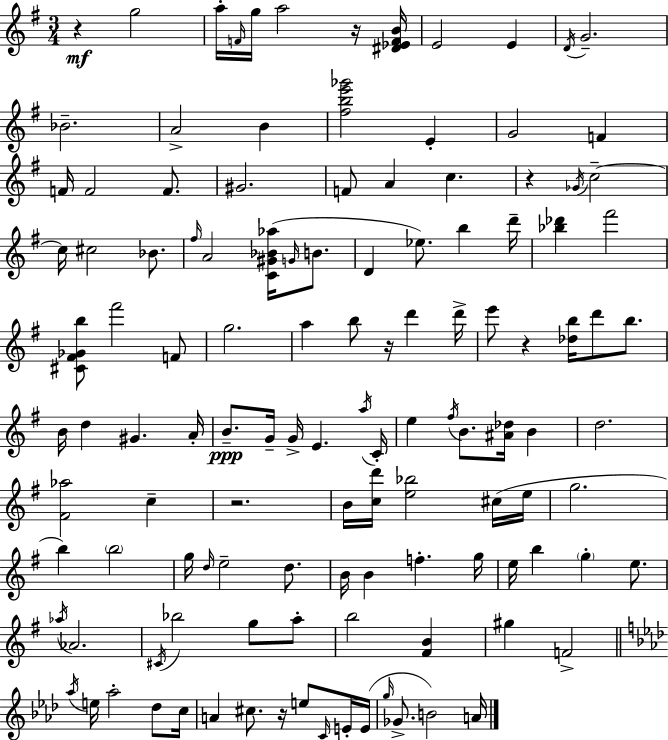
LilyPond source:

{
  \clef treble
  \numericTimeSignature
  \time 3/4
  \key g \major
  r4\mf g''2 | a''16-. \grace { f'16 } g''16 a''2 r16 <dis' ees' f' b'>16 | e'2 e'4 | \acciaccatura { d'16 } g'2.-- | \break bes'2.-- | a'2-> b'4 | <fis'' b'' e''' ges'''>2 e'4-. | g'2 f'4 | \break f'16 f'2 f'8. | gis'2. | f'8 a'4 c''4. | r4 \acciaccatura { ges'16 } c''2--~ | \break c''16 cis''2 bes'8. | \grace { fis''16 } a'2 <c' gis' bes' aes''>16( \grace { g'16 } b'8. | d'4 ees''8.) b''4 d'''16-- | <bes'' des'''>4 fis'''2 | \break <cis' fis' ges' b''>8 fis'''2 f'8 | g''2. | a''4 b''8 r16 d'''4 d'''16-> | e'''8 r4 <des'' b''>16 d'''8 b''8. | \break b'16 d''4 gis'4. a'16-. | b'8.--\ppp g'16-- g'16-> e'4. \acciaccatura { a''16 } c'16-. | e''4 \acciaccatura { fis''16 } b'8. <ais' des''>16 b'4 | d''2. | \break <fis' aes''>2 c''4-- | r2. | b'16 <c'' d'''>16 <e'' bes''>2 cis''16( e''16 | g''2. | \break b''4) \parenthesize b''2 | g''16 \grace { d''16 } e''2-- d''8. | b'16 b'4 f''4.-. g''16 | e''16 b''4 \parenthesize g''4-. e''8. | \break \acciaccatura { aes''16 } aes'2. | \acciaccatura { cis'16 } bes''2 g''8 a''8-. | b''2 <fis' b'>4 | gis''4 f'2-> | \break \bar "||" \break \key aes \major \acciaccatura { aes''16 } e''16 aes''2-. des''8 c''16 | a'4 cis''8. r16 e''8 \grace { c'16 } e'16-. e'16( | \grace { g''16 } ges'8.-> b'2) a'16 | \bar "|."
}